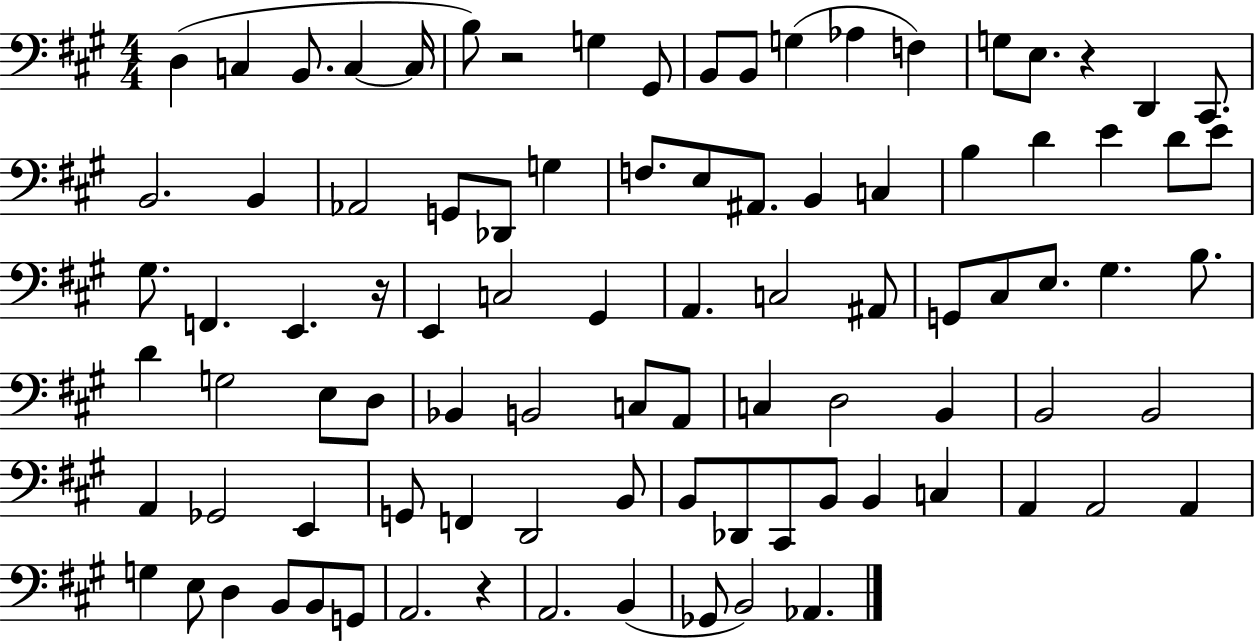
D3/q C3/q B2/e. C3/q C3/s B3/e R/h G3/q G#2/e B2/e B2/e G3/q Ab3/q F3/q G3/e E3/e. R/q D2/q C#2/e. B2/h. B2/q Ab2/h G2/e Db2/e G3/q F3/e. E3/e A#2/e. B2/q C3/q B3/q D4/q E4/q D4/e E4/e G#3/e. F2/q. E2/q. R/s E2/q C3/h G#2/q A2/q. C3/h A#2/e G2/e C#3/e E3/e. G#3/q. B3/e. D4/q G3/h E3/e D3/e Bb2/q B2/h C3/e A2/e C3/q D3/h B2/q B2/h B2/h A2/q Gb2/h E2/q G2/e F2/q D2/h B2/e B2/e Db2/e C#2/e B2/e B2/q C3/q A2/q A2/h A2/q G3/q E3/e D3/q B2/e B2/e G2/e A2/h. R/q A2/h. B2/q Gb2/e B2/h Ab2/q.